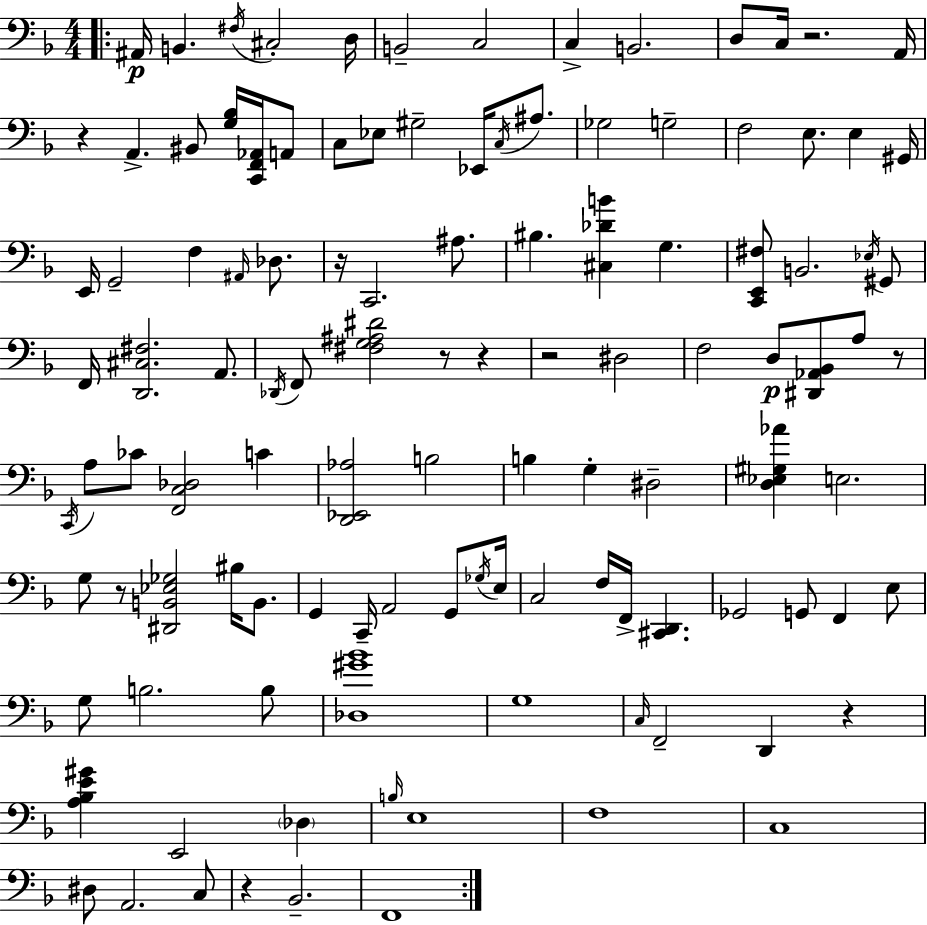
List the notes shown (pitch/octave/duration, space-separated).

A#2/s B2/q. {F#3/s} C#3/h D3/s B2/h C3/h C3/q B2/h. D3/e C3/s R/h. A2/s R/q A2/q. B#2/e [G3,Bb3]/s [C2,F2,Ab2]/s A2/e C3/e Eb3/e G#3/h Eb2/s {C3/s} A#3/e. Gb3/h G3/h F3/h E3/e. E3/q G#2/s E2/s G2/h F3/q {A#2/s} Db3/e. R/s C2/h. A#3/e. B#3/q. [C#3,Db4,B4]/q G3/q. [C2,E2,F#3]/e B2/h. {Eb3/s} G#2/e F2/s [D2,C#3,F#3]/h. A2/e. {Db2/s} F2/e [F#3,G3,A#3,D#4]/h R/e R/q R/h D#3/h F3/h D3/e [D#2,Ab2,Bb2]/e A3/e R/e {C2/s} A3/e Cb4/e [F2,C3,Db3]/h C4/q [D2,Eb2,Ab3]/h B3/h B3/q G3/q D#3/h [D3,Eb3,G#3,Ab4]/q E3/h. G3/e R/e [D#2,B2,Eb3,Gb3]/h B#3/s B2/e. G2/q C2/s A2/h G2/e {Gb3/s} E3/s C3/h F3/s F2/s [C#2,D2]/q. Gb2/h G2/e F2/q E3/e G3/e B3/h. B3/e [Db3,G#4,Bb4]/w G3/w {C3/s} F2/h D2/q R/q [A3,Bb3,E4,G#4]/q E2/h Db3/q {B3/s} E3/w F3/w C3/w D#3/e A2/h. C3/e R/q Bb2/h. F2/w